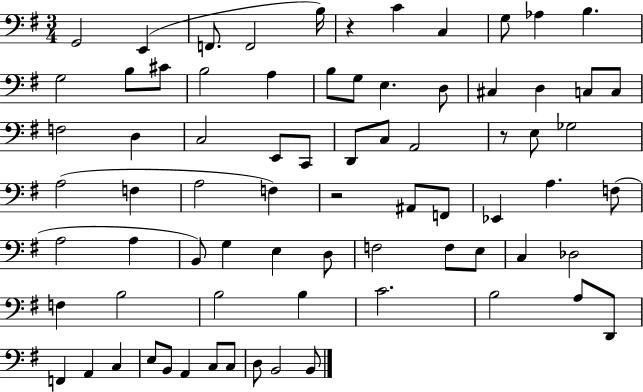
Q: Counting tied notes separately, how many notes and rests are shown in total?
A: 75